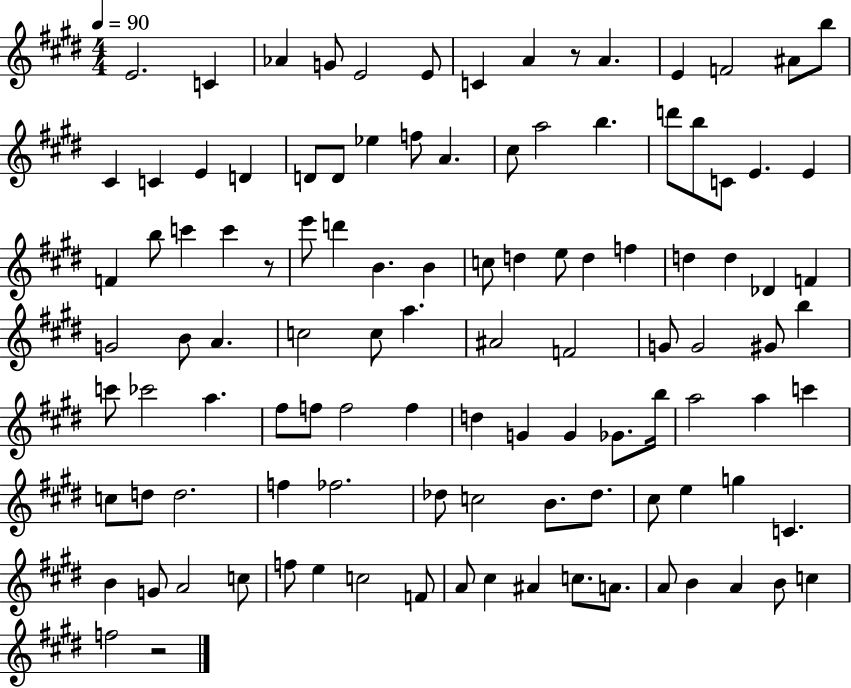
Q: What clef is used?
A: treble